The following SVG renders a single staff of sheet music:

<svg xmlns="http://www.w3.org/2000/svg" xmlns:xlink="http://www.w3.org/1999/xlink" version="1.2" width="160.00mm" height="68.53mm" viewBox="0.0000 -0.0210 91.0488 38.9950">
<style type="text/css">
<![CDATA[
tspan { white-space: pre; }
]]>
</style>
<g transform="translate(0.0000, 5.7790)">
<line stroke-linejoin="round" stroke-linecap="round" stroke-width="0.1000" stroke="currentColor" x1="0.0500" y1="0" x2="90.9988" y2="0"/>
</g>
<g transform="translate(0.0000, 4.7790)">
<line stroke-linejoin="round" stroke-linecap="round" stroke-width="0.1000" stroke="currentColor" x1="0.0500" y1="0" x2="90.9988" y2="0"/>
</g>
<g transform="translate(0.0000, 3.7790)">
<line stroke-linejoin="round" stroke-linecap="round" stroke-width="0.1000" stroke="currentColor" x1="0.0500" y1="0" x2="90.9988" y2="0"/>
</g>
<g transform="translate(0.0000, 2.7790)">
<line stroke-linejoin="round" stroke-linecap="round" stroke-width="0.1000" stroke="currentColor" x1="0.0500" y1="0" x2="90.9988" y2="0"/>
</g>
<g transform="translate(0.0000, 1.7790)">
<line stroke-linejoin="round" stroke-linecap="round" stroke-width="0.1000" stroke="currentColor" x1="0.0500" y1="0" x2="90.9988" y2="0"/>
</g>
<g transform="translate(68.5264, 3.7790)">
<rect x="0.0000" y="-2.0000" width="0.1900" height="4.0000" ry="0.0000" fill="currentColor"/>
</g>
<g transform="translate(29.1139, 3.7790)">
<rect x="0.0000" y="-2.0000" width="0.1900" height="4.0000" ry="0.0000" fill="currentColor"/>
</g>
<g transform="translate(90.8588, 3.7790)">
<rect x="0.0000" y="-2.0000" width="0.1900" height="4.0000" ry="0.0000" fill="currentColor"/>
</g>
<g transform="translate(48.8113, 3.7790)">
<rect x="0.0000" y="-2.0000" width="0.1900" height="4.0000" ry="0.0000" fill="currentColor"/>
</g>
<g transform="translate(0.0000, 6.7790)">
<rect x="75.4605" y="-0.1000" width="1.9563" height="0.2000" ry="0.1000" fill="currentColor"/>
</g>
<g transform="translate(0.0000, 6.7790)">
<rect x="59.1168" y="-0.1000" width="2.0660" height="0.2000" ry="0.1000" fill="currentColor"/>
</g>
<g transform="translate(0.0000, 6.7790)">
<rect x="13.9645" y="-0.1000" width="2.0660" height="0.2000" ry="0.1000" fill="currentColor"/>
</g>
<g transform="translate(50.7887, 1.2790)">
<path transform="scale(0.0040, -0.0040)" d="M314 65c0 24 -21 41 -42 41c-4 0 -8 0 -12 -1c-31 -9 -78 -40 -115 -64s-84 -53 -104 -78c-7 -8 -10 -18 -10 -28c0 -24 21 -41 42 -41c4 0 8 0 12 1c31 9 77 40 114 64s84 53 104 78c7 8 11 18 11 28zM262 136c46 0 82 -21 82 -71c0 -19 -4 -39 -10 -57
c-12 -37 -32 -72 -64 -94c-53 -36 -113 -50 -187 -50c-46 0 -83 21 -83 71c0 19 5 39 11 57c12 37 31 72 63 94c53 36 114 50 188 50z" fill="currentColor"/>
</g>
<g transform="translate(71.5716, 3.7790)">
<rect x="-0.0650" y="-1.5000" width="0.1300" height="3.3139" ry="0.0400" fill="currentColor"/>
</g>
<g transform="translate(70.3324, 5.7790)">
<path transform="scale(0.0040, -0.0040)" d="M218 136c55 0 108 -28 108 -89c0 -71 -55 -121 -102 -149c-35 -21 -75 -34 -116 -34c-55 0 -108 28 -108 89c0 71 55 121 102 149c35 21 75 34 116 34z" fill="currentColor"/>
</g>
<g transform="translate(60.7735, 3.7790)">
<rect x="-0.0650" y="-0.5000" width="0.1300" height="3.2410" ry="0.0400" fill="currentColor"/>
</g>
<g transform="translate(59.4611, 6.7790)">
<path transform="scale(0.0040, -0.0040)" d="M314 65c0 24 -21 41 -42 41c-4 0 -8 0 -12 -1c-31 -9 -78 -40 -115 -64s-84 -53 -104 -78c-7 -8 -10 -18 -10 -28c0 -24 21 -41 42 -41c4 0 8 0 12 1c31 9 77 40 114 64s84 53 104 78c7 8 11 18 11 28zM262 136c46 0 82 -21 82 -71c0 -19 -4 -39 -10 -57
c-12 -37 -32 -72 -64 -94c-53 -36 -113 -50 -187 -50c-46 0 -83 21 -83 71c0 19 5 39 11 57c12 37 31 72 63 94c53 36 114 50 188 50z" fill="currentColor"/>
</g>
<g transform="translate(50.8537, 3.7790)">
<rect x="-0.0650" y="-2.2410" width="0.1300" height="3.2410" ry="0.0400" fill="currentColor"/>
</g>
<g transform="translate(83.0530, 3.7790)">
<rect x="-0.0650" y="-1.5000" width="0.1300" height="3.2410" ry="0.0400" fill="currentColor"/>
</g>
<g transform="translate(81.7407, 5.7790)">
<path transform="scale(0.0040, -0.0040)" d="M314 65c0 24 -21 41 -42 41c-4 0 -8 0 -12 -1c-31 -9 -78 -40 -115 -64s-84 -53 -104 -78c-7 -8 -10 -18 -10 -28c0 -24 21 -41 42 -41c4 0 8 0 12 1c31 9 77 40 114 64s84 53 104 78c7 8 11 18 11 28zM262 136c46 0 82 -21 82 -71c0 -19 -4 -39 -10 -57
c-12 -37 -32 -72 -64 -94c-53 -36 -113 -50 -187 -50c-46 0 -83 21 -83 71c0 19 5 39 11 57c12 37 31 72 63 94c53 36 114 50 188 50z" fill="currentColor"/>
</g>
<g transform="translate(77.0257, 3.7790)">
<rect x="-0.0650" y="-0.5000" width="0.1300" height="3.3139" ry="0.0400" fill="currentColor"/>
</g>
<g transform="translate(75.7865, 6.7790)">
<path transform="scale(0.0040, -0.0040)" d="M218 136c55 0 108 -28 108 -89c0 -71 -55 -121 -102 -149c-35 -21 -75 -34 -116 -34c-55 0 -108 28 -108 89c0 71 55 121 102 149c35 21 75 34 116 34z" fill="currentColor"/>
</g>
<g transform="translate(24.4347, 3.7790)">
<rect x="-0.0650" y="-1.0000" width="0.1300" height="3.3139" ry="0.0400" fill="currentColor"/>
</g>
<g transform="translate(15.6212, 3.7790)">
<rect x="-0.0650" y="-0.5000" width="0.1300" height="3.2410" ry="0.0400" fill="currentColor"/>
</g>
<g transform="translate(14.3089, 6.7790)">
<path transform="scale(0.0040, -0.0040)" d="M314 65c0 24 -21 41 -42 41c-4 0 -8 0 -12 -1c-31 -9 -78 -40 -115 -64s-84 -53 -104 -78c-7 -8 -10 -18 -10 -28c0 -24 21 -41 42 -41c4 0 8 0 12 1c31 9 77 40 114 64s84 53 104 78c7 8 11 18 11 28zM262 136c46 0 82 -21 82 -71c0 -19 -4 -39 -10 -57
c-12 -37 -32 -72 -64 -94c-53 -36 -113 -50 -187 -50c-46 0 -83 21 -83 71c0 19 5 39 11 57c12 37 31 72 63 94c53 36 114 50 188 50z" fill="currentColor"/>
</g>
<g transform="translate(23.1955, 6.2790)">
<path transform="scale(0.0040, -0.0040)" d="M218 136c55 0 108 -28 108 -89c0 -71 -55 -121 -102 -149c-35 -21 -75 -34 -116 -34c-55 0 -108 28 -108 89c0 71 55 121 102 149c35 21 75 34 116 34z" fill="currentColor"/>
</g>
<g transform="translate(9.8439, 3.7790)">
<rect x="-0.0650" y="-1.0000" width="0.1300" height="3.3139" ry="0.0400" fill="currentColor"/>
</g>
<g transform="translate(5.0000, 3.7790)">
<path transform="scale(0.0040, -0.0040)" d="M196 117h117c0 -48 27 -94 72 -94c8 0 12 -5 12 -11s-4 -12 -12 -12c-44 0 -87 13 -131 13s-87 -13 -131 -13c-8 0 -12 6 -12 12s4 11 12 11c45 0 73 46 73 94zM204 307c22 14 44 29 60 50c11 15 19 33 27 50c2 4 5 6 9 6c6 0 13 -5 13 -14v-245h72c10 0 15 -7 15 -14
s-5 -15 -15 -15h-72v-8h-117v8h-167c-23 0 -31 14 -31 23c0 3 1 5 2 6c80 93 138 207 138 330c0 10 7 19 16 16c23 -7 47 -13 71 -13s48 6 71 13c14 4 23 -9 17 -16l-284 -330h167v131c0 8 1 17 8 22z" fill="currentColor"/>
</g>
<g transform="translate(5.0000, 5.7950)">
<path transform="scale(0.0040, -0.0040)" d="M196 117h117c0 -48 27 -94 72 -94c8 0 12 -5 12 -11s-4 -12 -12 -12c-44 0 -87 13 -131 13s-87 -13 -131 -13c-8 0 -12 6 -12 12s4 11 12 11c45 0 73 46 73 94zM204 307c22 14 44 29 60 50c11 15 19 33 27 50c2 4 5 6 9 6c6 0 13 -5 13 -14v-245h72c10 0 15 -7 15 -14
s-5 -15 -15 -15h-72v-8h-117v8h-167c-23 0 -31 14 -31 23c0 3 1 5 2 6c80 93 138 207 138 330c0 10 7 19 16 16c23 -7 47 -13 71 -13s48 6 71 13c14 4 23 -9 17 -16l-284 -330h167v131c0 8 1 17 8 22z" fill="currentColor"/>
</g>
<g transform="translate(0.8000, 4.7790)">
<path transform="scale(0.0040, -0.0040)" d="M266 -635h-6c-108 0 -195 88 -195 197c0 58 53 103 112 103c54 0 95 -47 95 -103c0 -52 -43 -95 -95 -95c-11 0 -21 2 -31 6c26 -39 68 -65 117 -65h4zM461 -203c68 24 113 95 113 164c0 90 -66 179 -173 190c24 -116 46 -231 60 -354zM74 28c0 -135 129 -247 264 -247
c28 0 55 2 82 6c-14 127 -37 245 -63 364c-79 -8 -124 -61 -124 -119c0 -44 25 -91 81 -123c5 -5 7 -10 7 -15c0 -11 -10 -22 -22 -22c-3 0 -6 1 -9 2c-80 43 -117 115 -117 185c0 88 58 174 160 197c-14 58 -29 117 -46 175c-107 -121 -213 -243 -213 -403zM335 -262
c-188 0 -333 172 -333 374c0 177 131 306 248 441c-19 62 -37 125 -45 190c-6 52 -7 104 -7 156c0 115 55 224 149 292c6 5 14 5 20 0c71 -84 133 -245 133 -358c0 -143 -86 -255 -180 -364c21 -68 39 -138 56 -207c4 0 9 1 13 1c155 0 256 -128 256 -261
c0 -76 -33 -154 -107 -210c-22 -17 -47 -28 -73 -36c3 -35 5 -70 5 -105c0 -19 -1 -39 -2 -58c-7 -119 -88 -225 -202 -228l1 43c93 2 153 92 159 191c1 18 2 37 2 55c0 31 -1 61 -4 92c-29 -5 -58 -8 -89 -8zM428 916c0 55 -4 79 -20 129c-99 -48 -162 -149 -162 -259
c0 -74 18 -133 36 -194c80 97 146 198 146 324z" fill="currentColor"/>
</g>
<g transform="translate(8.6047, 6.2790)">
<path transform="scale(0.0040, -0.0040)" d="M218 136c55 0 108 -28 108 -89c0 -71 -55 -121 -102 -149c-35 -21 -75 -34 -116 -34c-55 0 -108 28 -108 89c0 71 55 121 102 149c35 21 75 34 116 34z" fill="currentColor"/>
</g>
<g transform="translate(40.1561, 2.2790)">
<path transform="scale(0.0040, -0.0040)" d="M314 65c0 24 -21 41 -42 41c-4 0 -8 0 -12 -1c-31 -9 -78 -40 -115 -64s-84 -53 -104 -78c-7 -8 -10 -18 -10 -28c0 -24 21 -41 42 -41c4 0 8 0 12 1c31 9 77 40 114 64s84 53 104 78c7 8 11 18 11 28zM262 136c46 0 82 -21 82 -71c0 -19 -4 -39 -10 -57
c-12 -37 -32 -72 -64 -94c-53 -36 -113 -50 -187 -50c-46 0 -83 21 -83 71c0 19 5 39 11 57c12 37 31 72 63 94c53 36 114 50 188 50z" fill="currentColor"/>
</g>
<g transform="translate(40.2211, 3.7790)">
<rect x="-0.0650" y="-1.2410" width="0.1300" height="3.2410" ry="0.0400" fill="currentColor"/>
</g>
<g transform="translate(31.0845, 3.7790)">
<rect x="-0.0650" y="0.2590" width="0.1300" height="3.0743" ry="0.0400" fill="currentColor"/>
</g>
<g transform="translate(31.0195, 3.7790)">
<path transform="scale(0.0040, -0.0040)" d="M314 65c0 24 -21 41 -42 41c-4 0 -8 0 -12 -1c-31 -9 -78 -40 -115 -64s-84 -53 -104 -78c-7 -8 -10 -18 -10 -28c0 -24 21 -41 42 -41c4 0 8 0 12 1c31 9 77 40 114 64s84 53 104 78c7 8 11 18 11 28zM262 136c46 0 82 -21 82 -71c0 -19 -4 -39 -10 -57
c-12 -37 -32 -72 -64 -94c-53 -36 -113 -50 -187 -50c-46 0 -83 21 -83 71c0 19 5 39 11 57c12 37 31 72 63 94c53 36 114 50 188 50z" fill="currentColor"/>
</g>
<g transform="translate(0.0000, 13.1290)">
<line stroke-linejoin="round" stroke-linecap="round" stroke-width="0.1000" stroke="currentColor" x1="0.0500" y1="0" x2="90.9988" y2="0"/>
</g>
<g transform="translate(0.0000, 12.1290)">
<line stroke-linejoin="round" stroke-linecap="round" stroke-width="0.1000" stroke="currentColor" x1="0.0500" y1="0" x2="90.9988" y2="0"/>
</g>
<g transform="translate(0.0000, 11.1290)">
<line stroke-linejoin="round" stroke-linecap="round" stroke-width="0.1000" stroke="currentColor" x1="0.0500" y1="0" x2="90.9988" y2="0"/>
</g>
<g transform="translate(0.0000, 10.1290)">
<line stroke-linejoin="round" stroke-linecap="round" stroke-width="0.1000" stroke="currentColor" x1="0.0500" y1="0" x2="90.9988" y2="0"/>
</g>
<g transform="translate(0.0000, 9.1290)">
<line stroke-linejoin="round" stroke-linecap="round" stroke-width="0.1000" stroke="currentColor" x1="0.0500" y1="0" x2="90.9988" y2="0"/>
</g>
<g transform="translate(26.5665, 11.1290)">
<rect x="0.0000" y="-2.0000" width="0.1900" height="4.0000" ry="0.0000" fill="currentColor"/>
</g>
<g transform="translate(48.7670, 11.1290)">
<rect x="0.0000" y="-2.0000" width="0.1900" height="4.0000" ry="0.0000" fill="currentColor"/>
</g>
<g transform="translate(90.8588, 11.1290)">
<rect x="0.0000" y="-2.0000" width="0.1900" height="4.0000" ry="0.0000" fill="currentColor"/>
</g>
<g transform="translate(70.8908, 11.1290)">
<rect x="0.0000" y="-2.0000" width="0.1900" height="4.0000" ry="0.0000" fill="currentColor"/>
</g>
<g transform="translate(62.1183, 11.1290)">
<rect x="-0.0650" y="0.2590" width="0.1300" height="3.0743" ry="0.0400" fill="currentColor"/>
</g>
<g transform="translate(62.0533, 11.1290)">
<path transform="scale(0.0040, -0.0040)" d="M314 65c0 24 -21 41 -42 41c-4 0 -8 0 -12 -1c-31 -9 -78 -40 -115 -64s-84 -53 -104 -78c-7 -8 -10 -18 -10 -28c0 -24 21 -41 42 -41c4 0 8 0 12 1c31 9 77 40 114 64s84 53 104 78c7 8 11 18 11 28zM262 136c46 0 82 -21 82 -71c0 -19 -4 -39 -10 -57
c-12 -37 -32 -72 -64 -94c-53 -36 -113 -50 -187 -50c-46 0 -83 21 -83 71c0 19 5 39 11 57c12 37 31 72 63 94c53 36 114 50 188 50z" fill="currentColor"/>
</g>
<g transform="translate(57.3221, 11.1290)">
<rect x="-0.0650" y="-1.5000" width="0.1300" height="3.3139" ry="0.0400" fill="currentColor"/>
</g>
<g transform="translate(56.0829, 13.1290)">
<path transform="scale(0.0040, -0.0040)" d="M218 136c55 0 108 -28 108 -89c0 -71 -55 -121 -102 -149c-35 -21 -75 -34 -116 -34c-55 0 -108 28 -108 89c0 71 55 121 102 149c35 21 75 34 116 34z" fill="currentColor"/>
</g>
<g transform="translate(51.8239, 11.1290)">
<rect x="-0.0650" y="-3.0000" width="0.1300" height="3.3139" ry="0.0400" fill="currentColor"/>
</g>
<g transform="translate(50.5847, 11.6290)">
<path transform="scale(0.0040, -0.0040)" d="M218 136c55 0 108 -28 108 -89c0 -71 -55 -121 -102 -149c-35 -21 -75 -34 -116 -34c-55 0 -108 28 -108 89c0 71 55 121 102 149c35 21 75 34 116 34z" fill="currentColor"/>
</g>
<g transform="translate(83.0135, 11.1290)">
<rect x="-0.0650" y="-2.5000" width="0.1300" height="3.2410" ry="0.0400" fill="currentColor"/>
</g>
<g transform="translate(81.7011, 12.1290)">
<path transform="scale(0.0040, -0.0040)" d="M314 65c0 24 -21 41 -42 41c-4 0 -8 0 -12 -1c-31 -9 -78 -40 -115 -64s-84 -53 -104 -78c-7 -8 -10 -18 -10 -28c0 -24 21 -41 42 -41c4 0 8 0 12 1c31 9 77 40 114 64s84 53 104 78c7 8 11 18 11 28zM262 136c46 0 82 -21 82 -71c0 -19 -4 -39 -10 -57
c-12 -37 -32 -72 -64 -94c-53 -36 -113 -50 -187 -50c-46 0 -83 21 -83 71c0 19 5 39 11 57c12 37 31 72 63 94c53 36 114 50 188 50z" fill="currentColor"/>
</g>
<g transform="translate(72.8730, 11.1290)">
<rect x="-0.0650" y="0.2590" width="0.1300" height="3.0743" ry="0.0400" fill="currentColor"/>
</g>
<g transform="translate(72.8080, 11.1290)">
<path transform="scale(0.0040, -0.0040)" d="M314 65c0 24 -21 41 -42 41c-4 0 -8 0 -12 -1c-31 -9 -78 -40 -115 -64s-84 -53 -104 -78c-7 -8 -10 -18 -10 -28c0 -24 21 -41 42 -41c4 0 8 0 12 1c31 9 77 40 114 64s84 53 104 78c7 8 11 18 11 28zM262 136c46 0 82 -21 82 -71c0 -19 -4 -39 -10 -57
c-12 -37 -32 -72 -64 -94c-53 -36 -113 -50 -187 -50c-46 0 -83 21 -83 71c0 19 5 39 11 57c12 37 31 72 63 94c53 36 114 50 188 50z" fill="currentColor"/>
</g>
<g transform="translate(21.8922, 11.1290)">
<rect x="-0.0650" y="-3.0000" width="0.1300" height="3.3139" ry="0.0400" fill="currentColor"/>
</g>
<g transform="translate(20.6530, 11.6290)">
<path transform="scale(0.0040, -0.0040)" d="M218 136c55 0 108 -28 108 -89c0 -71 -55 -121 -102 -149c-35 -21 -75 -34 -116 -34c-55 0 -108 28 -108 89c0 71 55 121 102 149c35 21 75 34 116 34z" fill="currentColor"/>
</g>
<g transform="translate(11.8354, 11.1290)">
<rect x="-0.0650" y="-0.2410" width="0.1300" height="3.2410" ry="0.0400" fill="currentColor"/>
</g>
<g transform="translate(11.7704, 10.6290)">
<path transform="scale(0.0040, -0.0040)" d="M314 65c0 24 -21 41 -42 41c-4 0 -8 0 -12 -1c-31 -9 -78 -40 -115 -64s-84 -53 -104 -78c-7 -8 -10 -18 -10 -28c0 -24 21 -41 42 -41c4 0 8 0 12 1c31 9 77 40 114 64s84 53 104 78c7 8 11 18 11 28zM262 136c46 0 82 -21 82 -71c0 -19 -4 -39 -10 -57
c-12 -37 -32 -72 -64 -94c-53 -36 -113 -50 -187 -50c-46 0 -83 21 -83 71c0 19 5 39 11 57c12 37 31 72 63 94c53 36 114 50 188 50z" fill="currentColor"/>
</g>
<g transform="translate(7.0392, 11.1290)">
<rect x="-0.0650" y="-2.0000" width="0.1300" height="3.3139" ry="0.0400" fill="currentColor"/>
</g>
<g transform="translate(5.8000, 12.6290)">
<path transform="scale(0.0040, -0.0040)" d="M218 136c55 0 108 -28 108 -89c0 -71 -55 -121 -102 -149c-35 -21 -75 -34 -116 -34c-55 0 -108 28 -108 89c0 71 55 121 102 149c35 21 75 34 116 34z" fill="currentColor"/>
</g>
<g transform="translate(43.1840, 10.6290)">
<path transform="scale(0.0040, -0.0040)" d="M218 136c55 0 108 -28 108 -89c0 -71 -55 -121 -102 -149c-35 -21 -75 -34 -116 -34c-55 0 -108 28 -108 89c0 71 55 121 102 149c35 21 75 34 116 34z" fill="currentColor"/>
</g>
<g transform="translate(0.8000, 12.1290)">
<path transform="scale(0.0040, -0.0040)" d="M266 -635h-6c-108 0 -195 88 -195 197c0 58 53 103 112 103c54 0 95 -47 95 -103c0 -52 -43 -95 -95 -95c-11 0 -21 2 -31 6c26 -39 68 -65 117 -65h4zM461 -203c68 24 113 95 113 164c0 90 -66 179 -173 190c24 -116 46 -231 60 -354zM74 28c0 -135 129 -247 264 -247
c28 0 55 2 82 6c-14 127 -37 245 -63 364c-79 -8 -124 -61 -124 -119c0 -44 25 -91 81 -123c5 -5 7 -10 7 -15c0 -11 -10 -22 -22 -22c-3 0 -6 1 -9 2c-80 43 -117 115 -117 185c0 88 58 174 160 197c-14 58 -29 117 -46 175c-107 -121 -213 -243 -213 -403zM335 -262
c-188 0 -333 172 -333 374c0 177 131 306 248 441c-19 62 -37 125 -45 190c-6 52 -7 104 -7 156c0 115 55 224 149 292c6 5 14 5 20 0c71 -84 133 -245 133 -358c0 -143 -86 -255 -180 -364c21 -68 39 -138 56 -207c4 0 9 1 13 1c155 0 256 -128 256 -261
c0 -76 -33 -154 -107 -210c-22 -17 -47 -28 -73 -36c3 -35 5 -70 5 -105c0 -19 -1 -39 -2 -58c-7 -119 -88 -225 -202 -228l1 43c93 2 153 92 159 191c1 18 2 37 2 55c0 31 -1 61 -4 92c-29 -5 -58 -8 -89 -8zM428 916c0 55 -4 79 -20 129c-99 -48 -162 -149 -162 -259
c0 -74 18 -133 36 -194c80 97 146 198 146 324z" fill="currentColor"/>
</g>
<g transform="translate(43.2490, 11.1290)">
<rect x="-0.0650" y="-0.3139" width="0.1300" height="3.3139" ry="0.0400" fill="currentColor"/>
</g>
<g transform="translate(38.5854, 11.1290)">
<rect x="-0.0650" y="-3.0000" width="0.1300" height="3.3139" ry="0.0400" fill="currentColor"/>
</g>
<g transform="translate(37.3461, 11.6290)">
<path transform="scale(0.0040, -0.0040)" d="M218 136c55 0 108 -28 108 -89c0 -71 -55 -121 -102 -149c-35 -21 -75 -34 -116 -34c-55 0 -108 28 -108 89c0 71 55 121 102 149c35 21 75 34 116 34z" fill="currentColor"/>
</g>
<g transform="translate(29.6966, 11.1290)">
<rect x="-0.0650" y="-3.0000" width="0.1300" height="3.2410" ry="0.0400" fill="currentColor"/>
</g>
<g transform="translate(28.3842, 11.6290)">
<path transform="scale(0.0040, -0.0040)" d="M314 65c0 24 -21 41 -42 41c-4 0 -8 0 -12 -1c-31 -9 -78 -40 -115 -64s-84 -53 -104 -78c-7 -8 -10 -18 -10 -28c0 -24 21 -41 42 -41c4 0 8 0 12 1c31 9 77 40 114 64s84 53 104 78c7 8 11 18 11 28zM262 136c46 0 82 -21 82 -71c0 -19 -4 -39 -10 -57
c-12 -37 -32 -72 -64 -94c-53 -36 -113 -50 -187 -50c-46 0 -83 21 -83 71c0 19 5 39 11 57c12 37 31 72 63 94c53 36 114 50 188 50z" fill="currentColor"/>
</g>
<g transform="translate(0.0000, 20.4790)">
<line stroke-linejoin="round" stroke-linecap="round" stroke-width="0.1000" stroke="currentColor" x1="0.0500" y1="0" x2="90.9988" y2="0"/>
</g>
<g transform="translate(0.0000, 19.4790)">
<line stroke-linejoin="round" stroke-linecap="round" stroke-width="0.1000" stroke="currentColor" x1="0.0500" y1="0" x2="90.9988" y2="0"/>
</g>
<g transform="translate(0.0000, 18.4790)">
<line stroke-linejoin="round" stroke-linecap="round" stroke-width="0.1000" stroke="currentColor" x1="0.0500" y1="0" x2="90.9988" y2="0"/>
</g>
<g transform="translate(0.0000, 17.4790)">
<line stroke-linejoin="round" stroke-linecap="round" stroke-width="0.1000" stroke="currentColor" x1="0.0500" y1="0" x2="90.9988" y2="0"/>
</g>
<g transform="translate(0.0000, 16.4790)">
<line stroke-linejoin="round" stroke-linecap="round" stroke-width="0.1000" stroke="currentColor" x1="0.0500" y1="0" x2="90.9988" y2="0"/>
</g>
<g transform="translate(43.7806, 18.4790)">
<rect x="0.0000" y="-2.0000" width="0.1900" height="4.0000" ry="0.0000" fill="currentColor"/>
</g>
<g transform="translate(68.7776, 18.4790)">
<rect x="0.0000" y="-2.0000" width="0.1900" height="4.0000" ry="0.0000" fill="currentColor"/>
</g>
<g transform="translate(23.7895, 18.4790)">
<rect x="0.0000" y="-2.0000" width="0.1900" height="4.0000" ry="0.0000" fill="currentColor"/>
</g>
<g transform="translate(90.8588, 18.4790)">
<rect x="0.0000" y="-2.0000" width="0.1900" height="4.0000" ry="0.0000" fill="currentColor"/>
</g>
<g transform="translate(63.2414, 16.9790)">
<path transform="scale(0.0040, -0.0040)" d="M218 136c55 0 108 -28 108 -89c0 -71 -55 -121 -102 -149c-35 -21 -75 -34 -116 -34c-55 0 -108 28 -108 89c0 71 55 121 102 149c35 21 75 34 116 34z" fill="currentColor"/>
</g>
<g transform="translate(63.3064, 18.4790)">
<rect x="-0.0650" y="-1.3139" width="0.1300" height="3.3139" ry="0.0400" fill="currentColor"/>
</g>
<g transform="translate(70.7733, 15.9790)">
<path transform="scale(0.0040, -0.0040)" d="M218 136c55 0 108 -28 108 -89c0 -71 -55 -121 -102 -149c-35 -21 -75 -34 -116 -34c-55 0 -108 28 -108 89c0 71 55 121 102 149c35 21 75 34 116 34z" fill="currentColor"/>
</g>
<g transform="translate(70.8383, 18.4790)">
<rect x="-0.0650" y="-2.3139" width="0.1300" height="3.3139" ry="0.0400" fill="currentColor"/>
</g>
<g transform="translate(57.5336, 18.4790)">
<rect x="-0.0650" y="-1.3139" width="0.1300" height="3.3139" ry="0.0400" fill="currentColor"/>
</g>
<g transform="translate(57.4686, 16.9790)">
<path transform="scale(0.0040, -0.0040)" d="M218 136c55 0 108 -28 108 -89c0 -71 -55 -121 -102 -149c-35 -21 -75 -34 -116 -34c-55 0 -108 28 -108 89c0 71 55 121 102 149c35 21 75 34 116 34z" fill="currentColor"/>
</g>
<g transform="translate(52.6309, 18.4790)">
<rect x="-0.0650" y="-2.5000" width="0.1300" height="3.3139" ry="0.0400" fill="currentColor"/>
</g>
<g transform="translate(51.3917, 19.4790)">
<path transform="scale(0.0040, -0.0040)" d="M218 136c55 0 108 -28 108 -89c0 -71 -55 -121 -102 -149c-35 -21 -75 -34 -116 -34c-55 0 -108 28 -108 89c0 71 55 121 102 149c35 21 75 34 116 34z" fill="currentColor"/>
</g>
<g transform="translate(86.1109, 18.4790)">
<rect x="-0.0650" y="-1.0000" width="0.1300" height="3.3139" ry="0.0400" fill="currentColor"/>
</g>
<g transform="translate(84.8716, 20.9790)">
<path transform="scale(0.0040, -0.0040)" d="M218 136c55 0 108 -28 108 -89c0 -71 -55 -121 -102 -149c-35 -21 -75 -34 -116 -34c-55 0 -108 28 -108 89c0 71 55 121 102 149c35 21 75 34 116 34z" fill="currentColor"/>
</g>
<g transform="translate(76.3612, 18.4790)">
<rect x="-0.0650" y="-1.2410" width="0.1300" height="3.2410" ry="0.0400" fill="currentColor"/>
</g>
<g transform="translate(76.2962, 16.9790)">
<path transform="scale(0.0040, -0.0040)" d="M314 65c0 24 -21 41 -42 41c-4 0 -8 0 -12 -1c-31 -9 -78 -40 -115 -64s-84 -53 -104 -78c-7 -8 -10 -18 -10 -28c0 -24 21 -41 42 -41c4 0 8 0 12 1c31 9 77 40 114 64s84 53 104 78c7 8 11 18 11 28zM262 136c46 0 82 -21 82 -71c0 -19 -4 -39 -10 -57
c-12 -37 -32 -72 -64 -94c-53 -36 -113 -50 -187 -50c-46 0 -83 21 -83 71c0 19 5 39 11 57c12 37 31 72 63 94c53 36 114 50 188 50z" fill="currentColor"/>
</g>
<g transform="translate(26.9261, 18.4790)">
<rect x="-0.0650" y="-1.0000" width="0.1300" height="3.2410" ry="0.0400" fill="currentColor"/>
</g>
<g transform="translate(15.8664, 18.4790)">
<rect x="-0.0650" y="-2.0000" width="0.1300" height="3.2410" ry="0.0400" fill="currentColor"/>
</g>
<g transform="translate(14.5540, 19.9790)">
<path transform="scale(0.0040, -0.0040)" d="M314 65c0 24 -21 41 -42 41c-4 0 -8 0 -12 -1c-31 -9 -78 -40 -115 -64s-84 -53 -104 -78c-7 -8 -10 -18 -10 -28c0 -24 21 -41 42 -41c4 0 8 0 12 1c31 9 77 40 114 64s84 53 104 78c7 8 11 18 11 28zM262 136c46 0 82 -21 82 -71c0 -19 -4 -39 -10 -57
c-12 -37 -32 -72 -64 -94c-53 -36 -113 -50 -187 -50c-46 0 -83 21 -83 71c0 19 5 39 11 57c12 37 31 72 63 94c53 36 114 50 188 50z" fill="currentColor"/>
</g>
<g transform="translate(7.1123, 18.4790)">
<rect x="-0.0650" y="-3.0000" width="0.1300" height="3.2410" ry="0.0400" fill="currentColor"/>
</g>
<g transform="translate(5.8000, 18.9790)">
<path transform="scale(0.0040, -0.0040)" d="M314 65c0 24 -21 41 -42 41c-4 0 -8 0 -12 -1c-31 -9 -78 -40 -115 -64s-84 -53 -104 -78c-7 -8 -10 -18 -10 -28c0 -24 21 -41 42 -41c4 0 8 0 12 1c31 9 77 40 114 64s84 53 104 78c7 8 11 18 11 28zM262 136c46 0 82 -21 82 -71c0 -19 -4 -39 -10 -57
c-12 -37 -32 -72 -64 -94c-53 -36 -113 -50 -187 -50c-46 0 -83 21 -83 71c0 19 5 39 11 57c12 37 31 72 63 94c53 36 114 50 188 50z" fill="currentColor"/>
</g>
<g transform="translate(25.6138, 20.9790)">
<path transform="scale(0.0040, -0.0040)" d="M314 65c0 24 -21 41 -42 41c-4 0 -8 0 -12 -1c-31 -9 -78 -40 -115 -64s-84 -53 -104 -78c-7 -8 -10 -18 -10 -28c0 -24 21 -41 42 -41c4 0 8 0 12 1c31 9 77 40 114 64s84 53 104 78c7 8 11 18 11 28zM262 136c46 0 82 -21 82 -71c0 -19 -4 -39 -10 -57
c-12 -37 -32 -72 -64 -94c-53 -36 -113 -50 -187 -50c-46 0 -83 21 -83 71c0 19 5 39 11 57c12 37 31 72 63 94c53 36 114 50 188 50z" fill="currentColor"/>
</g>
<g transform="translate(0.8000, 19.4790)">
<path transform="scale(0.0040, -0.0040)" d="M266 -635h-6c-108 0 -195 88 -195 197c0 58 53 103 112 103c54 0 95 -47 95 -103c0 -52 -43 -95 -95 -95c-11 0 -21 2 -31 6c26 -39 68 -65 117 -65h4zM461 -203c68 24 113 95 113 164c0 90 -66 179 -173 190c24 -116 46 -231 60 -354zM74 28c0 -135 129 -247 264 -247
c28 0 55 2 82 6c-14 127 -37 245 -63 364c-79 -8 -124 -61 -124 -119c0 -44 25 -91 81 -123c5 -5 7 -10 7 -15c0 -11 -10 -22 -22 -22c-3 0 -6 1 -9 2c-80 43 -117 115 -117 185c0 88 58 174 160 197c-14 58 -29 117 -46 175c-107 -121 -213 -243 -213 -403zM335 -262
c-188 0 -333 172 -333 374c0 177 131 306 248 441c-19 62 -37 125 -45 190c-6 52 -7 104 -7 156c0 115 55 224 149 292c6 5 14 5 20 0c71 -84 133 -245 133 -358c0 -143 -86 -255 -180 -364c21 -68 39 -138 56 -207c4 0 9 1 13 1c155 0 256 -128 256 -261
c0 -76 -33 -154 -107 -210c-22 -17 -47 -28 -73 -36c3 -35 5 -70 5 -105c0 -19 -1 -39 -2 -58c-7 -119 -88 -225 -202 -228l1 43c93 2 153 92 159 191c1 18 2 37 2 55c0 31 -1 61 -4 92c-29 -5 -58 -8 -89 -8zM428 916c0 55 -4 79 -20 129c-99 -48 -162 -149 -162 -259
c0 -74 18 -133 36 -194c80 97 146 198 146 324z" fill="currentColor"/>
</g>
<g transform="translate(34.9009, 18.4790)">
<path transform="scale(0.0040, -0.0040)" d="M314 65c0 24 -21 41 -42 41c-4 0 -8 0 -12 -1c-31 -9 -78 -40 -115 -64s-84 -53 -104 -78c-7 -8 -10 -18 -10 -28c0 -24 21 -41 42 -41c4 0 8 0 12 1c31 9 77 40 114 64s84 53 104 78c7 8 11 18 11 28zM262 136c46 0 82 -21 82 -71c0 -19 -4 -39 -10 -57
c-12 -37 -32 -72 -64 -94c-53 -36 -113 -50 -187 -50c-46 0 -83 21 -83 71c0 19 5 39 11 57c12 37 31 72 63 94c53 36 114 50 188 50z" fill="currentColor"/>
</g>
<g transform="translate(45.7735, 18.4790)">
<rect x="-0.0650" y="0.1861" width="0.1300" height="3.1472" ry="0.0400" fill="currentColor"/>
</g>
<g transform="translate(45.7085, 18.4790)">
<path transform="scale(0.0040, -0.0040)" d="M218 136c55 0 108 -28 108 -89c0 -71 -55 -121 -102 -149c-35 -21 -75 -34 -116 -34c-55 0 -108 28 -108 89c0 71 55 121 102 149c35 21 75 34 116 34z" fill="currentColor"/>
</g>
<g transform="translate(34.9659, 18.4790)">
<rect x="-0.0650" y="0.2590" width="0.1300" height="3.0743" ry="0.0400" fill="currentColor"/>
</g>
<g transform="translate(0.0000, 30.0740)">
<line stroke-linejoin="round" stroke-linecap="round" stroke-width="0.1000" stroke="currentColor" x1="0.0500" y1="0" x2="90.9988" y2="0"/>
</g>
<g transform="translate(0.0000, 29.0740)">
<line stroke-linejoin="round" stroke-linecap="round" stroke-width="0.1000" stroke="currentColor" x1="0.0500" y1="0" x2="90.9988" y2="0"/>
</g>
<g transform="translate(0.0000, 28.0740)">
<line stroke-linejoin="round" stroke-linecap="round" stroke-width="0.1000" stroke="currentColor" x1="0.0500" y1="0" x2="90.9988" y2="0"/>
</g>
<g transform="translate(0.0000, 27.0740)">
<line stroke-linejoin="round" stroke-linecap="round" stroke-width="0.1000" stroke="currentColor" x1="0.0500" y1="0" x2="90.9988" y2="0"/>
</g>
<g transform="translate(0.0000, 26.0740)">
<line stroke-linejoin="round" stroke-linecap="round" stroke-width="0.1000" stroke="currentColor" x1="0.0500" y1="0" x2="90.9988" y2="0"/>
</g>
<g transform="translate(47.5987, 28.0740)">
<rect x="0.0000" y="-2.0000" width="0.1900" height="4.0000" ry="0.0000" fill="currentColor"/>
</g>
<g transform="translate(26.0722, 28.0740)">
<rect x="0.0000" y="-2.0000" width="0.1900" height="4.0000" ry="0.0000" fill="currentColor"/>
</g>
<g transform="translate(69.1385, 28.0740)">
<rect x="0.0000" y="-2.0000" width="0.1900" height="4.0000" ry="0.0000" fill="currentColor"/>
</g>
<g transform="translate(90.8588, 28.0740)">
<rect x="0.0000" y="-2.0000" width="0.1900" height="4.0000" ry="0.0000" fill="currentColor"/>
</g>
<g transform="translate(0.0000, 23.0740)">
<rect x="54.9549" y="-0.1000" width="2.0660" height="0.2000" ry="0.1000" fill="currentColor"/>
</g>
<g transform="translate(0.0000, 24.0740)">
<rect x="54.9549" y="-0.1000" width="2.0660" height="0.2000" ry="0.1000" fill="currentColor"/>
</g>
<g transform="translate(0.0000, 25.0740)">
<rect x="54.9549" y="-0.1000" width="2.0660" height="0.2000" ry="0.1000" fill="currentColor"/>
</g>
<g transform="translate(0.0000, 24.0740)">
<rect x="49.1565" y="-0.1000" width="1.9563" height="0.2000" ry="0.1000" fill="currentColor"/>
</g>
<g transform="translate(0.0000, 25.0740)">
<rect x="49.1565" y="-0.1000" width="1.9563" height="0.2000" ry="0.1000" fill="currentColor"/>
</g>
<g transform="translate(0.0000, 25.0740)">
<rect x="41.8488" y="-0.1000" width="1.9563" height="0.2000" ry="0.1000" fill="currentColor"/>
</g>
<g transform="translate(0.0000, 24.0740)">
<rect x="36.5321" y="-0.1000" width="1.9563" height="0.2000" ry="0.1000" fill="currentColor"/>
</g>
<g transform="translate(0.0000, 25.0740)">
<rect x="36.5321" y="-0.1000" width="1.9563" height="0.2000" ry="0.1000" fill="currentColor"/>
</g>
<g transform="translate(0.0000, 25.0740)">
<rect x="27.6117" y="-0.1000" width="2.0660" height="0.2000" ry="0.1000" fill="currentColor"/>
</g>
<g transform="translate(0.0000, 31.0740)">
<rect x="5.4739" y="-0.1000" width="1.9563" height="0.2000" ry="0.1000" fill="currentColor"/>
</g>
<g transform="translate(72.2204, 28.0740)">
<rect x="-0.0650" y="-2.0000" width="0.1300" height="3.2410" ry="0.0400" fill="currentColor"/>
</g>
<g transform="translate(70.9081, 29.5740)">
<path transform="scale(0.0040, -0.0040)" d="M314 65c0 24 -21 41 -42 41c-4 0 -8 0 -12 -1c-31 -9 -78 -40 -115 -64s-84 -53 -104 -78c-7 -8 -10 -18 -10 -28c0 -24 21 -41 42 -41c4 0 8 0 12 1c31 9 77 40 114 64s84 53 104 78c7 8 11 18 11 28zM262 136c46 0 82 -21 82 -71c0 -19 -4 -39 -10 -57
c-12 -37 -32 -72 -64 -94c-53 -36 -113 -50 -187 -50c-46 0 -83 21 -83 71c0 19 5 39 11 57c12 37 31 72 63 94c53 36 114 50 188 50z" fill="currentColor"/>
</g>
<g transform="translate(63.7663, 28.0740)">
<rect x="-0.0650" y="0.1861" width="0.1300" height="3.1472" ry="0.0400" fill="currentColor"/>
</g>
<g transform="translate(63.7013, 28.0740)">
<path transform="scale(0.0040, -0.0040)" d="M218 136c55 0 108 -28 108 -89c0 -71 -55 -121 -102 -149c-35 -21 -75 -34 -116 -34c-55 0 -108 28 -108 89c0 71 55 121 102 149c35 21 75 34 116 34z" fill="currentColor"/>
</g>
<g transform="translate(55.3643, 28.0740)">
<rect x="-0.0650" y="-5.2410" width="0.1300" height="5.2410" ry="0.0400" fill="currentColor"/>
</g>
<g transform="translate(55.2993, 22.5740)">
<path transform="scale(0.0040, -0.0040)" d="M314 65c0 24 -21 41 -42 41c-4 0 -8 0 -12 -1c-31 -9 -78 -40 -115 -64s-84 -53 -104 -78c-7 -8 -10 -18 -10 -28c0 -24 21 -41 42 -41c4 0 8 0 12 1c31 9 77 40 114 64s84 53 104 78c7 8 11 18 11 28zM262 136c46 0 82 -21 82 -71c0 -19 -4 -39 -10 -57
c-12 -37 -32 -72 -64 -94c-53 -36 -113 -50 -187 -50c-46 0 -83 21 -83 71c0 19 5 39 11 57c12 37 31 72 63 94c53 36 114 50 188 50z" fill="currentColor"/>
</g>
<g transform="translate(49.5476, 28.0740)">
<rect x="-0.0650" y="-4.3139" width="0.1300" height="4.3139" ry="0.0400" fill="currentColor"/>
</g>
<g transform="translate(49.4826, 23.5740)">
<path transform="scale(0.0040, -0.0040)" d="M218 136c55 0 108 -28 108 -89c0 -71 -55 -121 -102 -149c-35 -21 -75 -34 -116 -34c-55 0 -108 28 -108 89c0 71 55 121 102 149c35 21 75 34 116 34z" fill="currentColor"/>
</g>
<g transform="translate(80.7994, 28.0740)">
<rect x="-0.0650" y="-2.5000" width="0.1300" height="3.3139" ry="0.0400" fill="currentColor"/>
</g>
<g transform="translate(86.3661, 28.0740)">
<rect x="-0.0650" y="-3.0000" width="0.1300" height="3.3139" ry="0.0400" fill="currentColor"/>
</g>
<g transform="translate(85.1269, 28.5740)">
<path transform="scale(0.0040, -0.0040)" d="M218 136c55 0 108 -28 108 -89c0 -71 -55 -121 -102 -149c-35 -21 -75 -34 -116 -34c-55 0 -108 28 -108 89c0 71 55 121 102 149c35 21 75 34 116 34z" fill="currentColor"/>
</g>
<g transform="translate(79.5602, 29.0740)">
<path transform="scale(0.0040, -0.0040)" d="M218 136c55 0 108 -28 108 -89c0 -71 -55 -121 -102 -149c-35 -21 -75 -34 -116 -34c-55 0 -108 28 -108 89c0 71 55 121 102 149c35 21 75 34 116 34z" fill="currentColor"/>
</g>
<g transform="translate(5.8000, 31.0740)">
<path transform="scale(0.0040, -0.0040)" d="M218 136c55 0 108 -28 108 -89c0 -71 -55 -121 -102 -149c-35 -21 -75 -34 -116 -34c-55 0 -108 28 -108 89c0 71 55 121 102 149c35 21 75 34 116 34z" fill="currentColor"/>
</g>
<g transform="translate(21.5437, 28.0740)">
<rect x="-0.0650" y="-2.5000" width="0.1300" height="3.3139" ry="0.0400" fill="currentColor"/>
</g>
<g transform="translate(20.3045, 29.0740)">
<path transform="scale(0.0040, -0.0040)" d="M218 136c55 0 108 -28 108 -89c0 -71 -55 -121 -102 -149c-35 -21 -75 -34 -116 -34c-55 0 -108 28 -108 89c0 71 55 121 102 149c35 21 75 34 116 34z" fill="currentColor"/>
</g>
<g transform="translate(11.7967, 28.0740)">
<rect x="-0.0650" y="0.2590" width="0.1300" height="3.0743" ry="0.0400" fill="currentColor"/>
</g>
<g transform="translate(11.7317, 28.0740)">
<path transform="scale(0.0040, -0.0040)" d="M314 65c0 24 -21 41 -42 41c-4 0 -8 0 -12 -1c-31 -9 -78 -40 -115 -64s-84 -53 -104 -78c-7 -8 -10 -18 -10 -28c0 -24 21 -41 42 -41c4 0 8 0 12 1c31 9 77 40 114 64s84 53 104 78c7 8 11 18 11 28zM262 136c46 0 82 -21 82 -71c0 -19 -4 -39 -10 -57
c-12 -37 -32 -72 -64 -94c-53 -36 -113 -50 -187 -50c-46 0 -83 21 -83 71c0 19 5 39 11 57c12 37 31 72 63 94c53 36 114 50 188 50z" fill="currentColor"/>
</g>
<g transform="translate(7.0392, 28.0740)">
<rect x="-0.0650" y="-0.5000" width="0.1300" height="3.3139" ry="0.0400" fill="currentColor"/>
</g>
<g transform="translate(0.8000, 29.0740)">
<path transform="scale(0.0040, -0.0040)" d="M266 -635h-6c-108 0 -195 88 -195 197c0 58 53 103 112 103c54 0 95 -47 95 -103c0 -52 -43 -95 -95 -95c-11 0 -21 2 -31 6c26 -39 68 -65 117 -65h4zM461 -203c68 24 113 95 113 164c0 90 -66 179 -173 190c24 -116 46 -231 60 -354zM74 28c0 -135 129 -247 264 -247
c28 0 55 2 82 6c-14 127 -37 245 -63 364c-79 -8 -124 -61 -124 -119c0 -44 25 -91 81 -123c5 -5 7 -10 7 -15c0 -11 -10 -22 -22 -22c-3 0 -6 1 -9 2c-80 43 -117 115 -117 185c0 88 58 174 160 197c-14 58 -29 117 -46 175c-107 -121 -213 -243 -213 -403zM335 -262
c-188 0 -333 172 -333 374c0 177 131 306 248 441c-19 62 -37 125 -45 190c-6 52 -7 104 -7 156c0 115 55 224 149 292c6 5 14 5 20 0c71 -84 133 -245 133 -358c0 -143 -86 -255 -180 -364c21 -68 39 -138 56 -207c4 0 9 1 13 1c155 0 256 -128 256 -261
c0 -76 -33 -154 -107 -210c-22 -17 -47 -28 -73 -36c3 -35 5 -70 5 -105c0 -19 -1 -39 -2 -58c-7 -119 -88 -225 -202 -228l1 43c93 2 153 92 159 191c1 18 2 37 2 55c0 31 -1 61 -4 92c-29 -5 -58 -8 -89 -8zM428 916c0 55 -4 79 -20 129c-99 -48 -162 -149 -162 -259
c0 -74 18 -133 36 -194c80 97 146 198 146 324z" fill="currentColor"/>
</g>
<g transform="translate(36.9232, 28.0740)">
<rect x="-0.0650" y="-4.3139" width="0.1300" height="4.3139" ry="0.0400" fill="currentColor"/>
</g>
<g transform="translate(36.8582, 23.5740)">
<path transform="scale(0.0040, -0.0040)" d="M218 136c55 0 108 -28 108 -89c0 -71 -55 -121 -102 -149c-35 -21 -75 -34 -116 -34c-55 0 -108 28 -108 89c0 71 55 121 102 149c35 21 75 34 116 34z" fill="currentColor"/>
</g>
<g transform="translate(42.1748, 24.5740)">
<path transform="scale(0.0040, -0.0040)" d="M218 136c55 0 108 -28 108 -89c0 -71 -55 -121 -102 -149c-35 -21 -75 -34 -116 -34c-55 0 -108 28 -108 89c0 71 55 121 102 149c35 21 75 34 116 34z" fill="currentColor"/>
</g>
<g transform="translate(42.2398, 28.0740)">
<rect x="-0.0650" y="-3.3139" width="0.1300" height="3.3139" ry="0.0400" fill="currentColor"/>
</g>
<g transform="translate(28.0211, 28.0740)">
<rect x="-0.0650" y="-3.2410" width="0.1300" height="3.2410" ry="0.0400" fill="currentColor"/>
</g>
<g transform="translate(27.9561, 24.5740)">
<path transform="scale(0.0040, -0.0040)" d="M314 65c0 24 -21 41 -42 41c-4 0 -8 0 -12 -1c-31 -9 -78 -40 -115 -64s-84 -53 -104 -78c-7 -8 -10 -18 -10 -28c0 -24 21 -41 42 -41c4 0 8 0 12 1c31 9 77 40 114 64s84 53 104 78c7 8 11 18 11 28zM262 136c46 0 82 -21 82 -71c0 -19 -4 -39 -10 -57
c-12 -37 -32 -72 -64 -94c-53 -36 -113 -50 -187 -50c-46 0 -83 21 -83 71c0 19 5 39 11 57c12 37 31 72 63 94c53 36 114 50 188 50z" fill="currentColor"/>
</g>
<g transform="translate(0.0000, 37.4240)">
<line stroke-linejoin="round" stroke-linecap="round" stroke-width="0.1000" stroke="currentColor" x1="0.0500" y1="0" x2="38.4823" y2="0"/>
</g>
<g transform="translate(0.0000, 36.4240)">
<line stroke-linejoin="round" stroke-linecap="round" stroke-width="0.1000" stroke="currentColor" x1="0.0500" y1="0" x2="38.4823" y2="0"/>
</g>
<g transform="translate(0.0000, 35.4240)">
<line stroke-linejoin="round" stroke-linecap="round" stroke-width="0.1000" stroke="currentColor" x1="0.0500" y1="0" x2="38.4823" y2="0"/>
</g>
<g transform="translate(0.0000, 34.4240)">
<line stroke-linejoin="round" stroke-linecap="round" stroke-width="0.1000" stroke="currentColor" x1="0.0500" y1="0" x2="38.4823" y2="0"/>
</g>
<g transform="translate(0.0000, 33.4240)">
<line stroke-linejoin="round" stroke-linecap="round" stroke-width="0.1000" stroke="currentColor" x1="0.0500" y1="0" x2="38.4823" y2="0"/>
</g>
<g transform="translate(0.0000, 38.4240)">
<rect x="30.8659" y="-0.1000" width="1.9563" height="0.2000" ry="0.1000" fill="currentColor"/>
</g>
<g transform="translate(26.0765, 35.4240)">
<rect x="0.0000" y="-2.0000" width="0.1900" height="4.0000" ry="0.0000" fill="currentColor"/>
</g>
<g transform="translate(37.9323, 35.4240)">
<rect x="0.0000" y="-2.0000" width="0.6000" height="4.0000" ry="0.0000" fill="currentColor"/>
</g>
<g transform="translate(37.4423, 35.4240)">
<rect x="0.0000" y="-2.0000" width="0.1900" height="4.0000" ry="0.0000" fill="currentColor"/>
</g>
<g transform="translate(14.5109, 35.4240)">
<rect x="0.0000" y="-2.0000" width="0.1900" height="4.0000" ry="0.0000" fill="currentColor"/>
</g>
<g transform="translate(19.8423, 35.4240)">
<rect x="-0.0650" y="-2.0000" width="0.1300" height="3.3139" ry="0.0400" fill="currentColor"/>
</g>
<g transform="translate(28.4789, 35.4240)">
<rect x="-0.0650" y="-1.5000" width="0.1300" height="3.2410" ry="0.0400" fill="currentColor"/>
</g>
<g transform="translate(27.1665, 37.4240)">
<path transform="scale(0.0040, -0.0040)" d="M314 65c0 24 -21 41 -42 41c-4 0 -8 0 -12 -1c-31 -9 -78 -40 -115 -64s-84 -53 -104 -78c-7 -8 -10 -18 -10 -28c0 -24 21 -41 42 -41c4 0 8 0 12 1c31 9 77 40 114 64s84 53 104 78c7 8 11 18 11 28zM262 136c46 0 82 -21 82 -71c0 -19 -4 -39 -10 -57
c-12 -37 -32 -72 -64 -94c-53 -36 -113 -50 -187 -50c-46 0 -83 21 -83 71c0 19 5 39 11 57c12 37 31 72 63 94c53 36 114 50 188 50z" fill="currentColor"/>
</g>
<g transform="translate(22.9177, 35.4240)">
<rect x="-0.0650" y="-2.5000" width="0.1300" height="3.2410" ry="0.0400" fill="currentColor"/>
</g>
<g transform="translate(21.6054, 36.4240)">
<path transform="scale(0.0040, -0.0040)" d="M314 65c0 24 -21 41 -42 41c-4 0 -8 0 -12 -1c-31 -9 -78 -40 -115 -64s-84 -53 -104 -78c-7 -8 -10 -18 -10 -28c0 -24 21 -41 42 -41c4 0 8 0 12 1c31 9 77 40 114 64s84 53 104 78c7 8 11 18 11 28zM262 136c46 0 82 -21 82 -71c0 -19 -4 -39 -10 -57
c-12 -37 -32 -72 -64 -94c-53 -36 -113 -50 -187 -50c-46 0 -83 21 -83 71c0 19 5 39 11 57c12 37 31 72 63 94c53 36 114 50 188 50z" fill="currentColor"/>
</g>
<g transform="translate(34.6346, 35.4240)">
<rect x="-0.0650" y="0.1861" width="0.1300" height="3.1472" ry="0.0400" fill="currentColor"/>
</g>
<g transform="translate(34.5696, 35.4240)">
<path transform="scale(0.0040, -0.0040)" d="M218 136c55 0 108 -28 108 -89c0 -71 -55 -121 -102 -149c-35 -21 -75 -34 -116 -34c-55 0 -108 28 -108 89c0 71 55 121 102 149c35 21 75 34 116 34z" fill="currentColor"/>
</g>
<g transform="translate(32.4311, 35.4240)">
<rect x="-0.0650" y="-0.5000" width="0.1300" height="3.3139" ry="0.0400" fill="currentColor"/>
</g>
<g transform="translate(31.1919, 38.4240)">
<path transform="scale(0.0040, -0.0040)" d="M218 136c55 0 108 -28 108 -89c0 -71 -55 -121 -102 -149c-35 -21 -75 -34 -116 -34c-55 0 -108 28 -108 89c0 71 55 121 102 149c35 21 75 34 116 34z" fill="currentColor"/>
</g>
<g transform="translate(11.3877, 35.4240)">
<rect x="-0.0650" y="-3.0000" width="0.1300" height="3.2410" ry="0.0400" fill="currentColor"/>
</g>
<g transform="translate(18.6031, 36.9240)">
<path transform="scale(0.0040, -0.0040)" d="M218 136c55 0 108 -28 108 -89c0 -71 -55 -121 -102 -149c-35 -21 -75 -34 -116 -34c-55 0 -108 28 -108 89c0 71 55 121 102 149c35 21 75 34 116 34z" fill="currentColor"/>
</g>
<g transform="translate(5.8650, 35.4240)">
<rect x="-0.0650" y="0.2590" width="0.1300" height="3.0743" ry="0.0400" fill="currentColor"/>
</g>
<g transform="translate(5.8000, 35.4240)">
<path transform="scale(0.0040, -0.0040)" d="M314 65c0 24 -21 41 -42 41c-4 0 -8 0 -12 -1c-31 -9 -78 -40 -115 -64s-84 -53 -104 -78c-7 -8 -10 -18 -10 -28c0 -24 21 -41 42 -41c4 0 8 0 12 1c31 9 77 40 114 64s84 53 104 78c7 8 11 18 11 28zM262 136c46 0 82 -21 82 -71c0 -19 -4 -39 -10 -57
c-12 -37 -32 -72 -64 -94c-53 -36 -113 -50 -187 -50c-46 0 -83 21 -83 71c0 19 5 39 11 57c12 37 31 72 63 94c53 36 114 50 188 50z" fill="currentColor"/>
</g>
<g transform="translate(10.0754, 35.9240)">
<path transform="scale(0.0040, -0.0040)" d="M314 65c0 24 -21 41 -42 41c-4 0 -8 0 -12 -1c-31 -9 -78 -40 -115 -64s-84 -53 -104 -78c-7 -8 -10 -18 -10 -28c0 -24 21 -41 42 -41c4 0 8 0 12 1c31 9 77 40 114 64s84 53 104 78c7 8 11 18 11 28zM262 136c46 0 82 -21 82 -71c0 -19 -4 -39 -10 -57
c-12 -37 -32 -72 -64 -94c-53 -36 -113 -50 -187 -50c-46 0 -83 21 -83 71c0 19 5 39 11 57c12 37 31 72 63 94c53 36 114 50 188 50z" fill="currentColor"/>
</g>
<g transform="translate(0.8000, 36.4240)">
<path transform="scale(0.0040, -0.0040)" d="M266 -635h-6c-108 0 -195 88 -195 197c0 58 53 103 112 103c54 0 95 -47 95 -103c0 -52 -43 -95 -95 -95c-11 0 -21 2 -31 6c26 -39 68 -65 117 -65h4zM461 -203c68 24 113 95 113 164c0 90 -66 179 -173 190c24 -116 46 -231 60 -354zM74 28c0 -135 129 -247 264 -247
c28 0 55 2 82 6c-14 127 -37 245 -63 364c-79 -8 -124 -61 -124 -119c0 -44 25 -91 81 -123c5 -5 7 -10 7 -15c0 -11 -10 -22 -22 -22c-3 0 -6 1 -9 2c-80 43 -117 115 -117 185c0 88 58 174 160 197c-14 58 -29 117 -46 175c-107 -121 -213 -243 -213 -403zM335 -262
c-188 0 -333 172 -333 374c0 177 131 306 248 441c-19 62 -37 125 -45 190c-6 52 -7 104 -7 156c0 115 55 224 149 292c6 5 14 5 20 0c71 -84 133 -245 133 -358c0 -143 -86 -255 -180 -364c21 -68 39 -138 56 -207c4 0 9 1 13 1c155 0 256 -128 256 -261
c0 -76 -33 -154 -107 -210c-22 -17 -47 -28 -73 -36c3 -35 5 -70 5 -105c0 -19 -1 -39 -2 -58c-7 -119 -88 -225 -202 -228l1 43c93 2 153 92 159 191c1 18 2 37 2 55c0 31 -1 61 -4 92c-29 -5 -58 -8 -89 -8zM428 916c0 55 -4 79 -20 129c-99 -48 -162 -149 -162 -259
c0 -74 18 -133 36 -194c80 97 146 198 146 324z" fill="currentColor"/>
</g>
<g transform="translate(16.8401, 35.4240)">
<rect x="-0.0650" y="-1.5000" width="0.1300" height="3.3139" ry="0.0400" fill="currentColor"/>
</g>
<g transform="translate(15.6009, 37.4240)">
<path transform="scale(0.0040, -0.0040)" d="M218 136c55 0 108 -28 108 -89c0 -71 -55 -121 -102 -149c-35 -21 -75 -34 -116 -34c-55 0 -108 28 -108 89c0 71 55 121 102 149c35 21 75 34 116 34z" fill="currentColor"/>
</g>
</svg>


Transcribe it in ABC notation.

X:1
T:
M:4/4
L:1/8
K:C
D2 C4 D2 | B4 e4 | g4 C4 | E2 C2 E4 |
F2 c4 A2 | A4 A2 c2 | A2 E2 B4 | B4 G4 |
A4 F4 | D4 B4 | B2 G2 e2 e2 | g2 e4 D2 |
C2 B4 G2 | b4 d'2 b2 | d'2 f'4 B2 | F4 G2 A2 |
B4 A4 | E2 F2 G4 | E4 C2 B2 |]